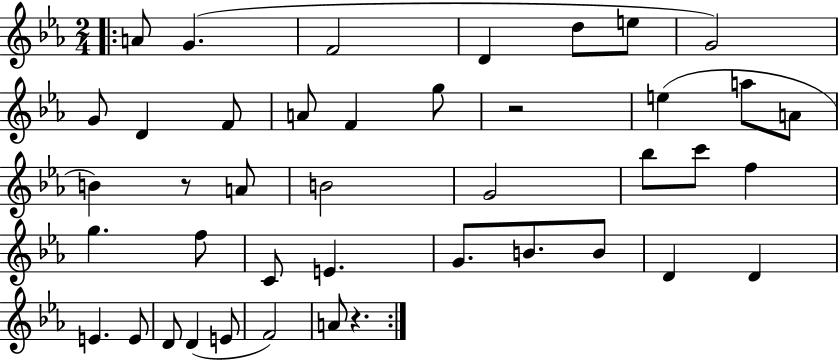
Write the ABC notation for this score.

X:1
T:
M:2/4
L:1/8
K:Eb
|: =A (G3 | F4 | D2 d =e | G4) |
G D2 F | =A F2 g | z4 | (=e2 =a =A |
=B2) z =A | =B4 | G4 | b c' f2 |
g3 f | C =E3 | G3/2 =B3/2 =B | D2 D2 |
=E3 =E | D (D2 =E | F4) | =A z3 :|